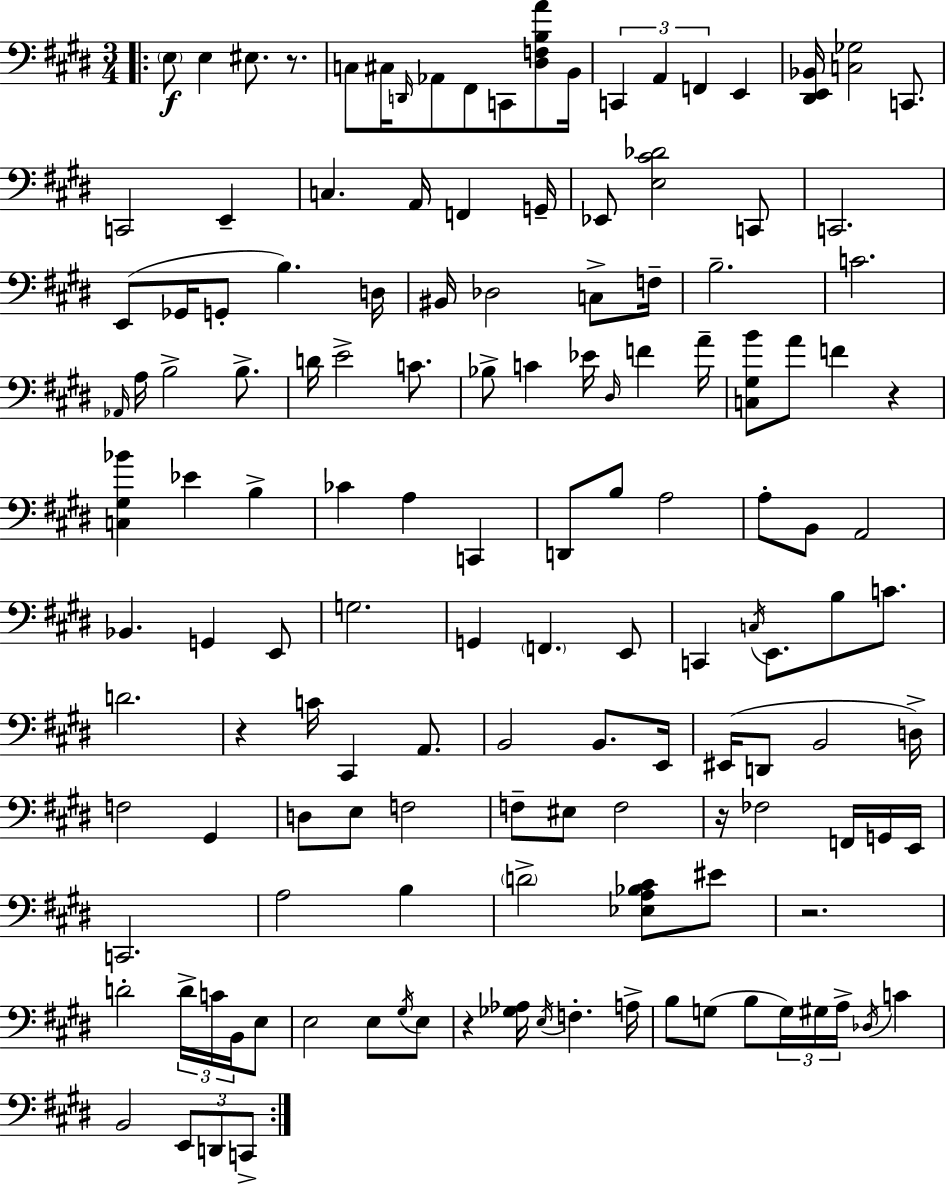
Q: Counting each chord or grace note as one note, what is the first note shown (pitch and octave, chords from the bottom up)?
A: E3